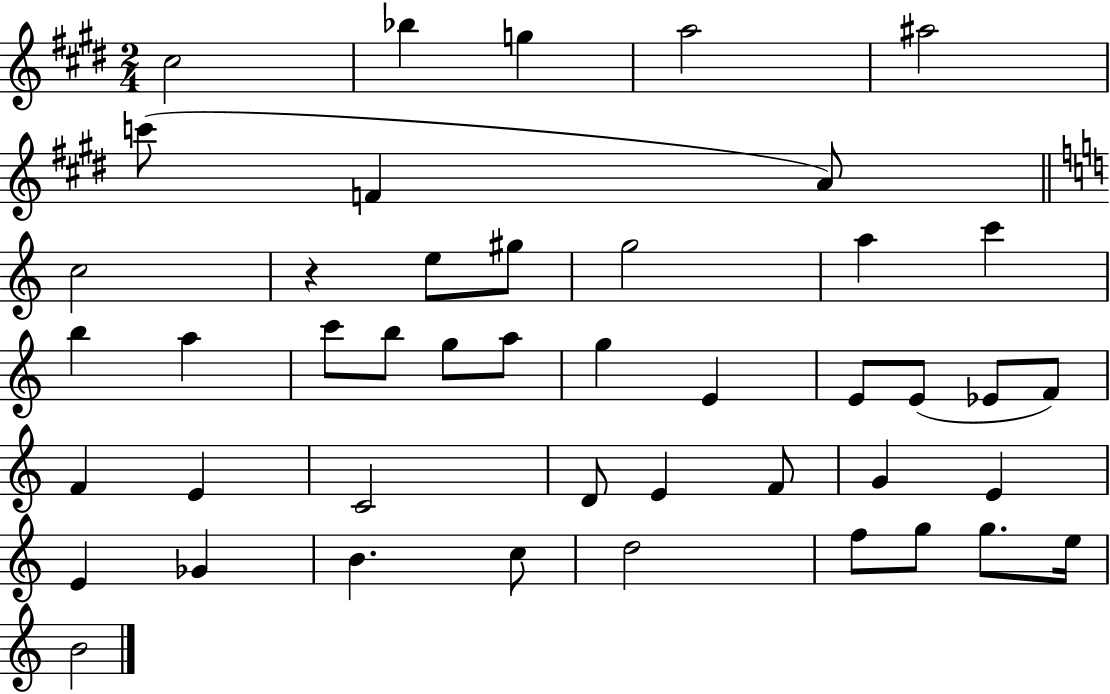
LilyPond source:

{
  \clef treble
  \numericTimeSignature
  \time 2/4
  \key e \major
  cis''2 | bes''4 g''4 | a''2 | ais''2 | \break c'''8( f'4 a'8) | \bar "||" \break \key a \minor c''2 | r4 e''8 gis''8 | g''2 | a''4 c'''4 | \break b''4 a''4 | c'''8 b''8 g''8 a''8 | g''4 e'4 | e'8 e'8( ees'8 f'8) | \break f'4 e'4 | c'2 | d'8 e'4 f'8 | g'4 e'4 | \break e'4 ges'4 | b'4. c''8 | d''2 | f''8 g''8 g''8. e''16 | \break b'2 | \bar "|."
}